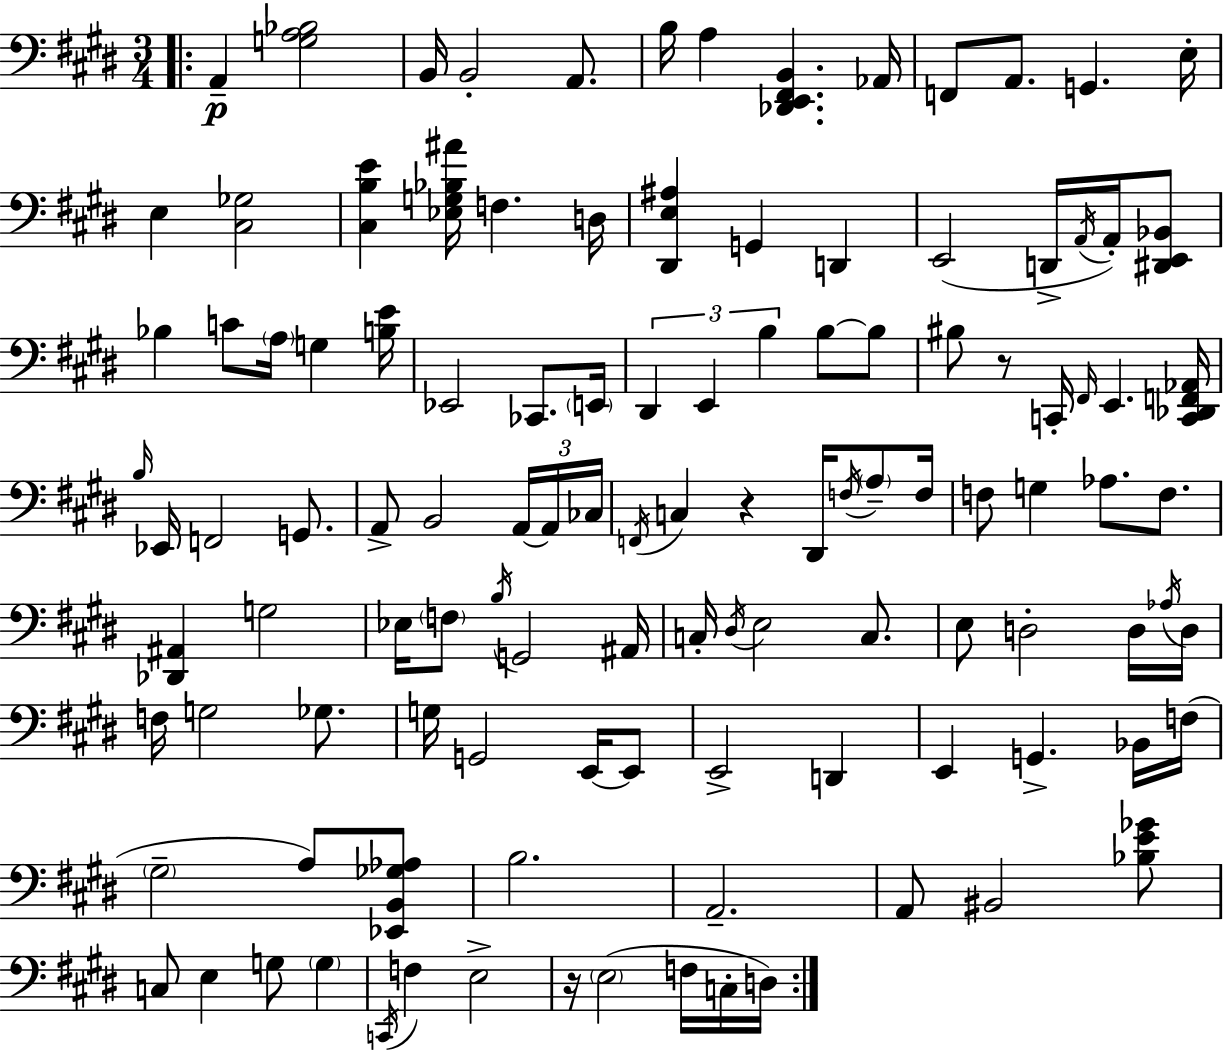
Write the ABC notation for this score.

X:1
T:
M:3/4
L:1/8
K:E clef=bass
|: !p!!tenuto!A,,2 [=G,A,_B,]4 | B,,/2 .B,,4 A,,3/2 | B,/2 A,2 [_D,,E,,F,,B,,]3 _A,,/2 | =F,, A,,3/2 =G,,3 .E,/2 |
E,2 [C,_G,]4 | [C,B,E]2 [_E,=G,_B,^A]/2 =F,3 =D,/2 | [D,,E,^A,]2 =G,,2 =D,,2 | (E,,4 !accent!=D,,/2 {/A,,/2} .A,,/2) [^D,,E,,_B,,] |
_B,2 =C A,/2 =G,2 [=B,E]/2 | _E,,4 _C,,3/2 =E,,/2 | (3D,,2 E,,2 B,2 B,- B, | ^B, z .=C,,/2 {F,,/2} E,,3 [=C,,_D,,=F,,_A,,]/2 |
{B,/2} _E,,/2 =F,,4 =G,,3/2 | !accent!A,, B,,4 (3A,,/2- A,,/2 _C,/2 | {/=F,,/2} =C,2 z2 D,,/2 {/=F,/2} !tenuto!A, =F,/2 | =F, =G,2 _A,3/2 =F,3/2 |
[_D,,^A,,]2 =G,4 | _E,/2 =F, {/B,/2} =G,,4 ^A,,/2 | .=C,/2 {/D,/2} E,4 =C,3/2 | E, .=D,4 =D,/2 {/_A,/2} =D,/2 |
=F,/2 =G,4 _G,3/2 | =G,/2 =G,,4 E,,/2- E,, | !accent!E,,4 =D,,2 | E,,2 !accent!=G,,3 _B,,/2 (=F,/2 |
!tenuto!G,4 A,) [_E,,B,,_G,_A,] | B,6 | !tenuto!A,,6 | A,, ^B,,4 [_B,E_G] |
=C, E,2 =G, =G,2 | {/=C,,/2} =F,2 !accent!E,4 | z/2 (E,4 =F,/2 .=C,/2 =D,/2) :|